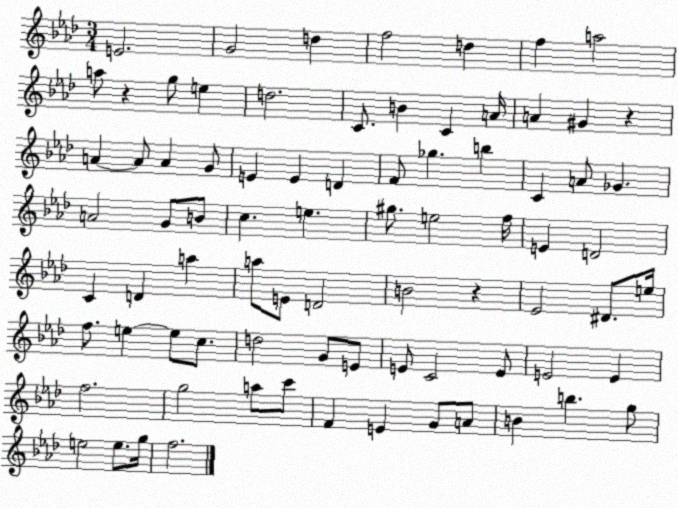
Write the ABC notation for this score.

X:1
T:
M:3/4
L:1/8
K:Ab
=E6 | G4 =d2 | f4 =d2 | f2 =a4 |
=a z2 g =e2 | =d6 | C3/2 =B2 C2 =A/2 | =A2 ^G2 z2 |
=A2- =A =A2 G | =E2 =E2 =D2 | F _g3 =b2 | C2 =A _G3 |
=A4 G =B | c3 =e3 | ^g3/2 =e4 f/2 | =E2 =D4 |
C2 =D2 =a2 | =a =E =D4 | =B4 z2 | E4 ^D3/2 =e/2 |
f3/2 =e2- =e c3/2 | =d4 G =E | =E C4 =E | =E4 =E2 |
f6 | g4 =a c' | F2 =E2 G =A | =B2 =b3 g |
=e4 =e3/2 g/2 | f6 |]